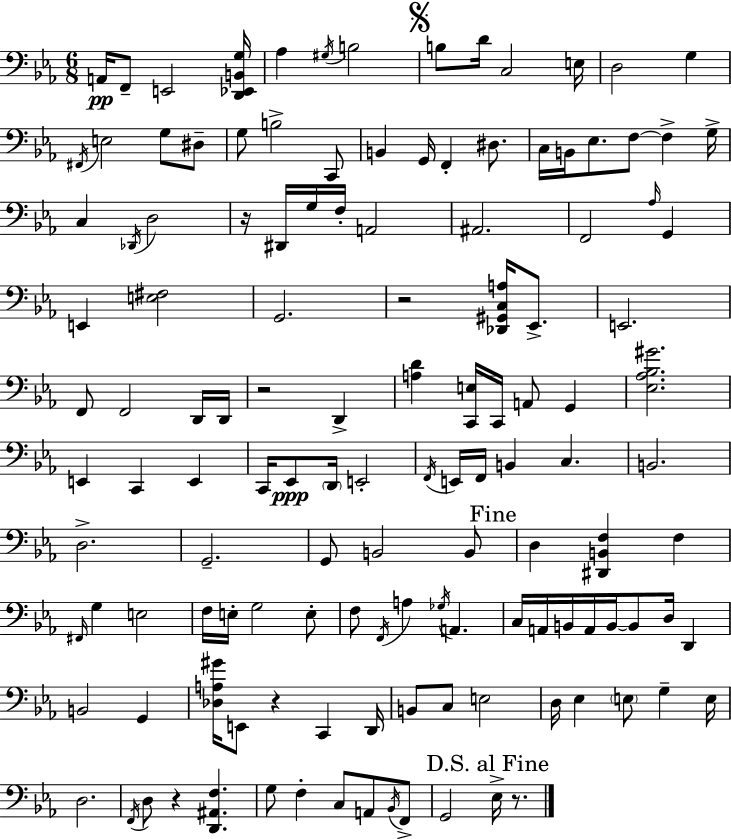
X:1
T:
M:6/8
L:1/8
K:Cm clef=bass
!pp!=A,,/2 !tenuto!F,, =E,,4 [D,,_E,,=B,,G,]/2 | A,2 {/^G,/2} =B,4 !segno!| =B, D/2 C,4 =E,/2 | D,4 G,2 |
{/^F,,/2} =E,4 G, !tenuto!^D, | G, !accent!=B,4 C,, | =B,,2 G,,/2 .F,,2 ^D,3/2 | C,/2 =B,,/2 E,3/2 F,- !accent!F,2 !accent!G,/2 |
C,2 {/_D,,/2} =D,4 | z/2 ^D,,/2 G,/2 .F,/2 =A,,4 | ^A,,6 | F,,4 {A,/2} G,,2 |
=E,,2 [=E,^F,]4 | G,,6 | z4 [_D,,^G,,C,=A,]/2 !accent!E,,3/2 | =E,,6 |
F,, F,,4 D,,/2 D,,/2 | z4 !accent!D,,2 | [=A,D]2 [C,,=E,]/2 C,,/2 =A,, G,,2 | [E,A,B,^G]6 |
=E,,2 C,,2 =E,,2 | C,,/2 !ppp!E,, D,,/2 .=E,,4 | {/F,,/2} =E,,/2 F,,/2 =B,,2 C,3 | =B,,6 |
!accent!D,6 | !tenuto!G,,6 | G,, =B,,4 =B,, "^Fine"| D,2 [^D,,=B,,F,]2 F,2 |
{^F,,/2} G,2 =E,4 | F,/2 .=E,/2 G,4 .=E, | F, {/F,,/2} =A,2 {/_G,/2} =A,,3 | C,/2 =A,,/2 =B,,/2 =A,,/2 =B,,/2- =B,, D,/2 D,,2 |
=B,,4 G,,2 | [_D,=A,^G]/2 =E,, z2 C,,2 =D,,/2 | =B,, C, =E,4 | D,/2 E,2 =E, !tenuto!G,2 =E,/2 |
D,6 | {/F,,/2} D, z2 [D,,^A,,F,]3 | G, .F,2 C, =A,, {/B,,/2} !accent!F,, | G,,4 !accent!E,/2 z3/2 "^D.S. al Fine"|]